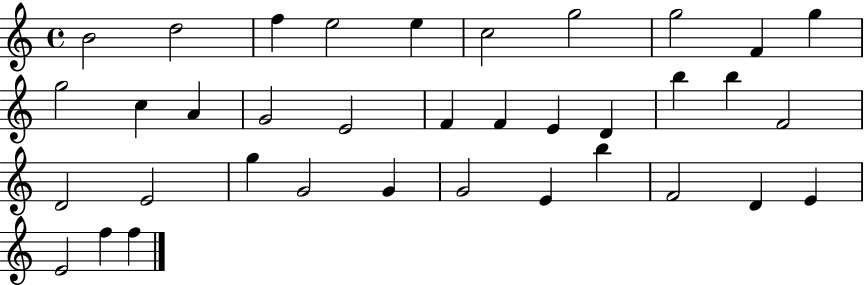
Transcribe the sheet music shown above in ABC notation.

X:1
T:
M:C
L:1/8
K:C
B4 d4 | f2 e4 e2 | c4 g4 | g4 F2 g2 |
g4 c2 A2 | G4 E4 | F2 F2 E2 D2 | b2 b2 F4 |
D4 E4 | g2 G4 G2 | G4 E2 b2 | F4 D2 E2 |
E4 f2 f2 |]